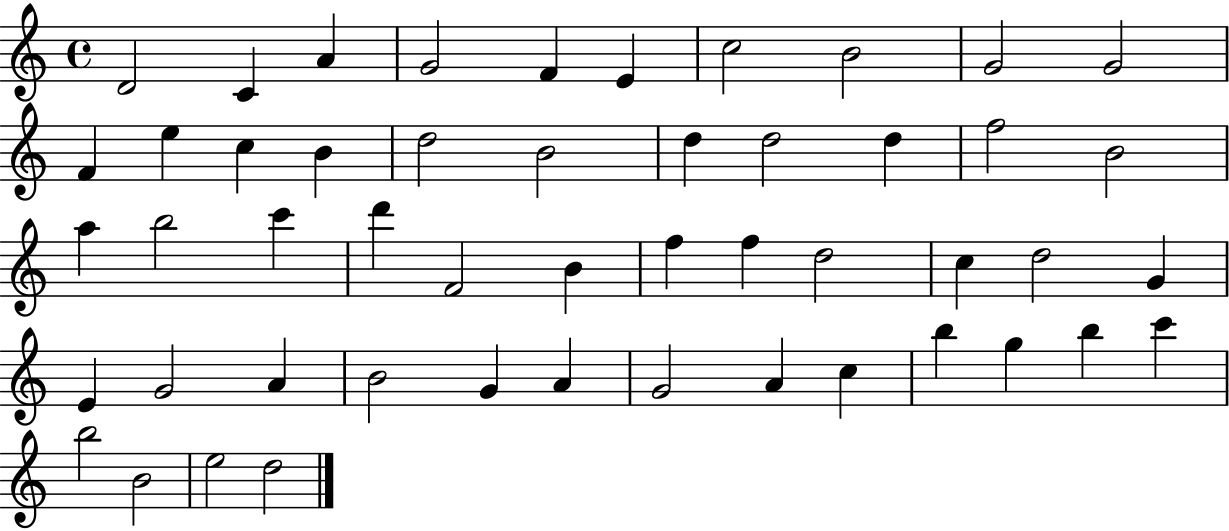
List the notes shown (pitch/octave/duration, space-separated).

D4/h C4/q A4/q G4/h F4/q E4/q C5/h B4/h G4/h G4/h F4/q E5/q C5/q B4/q D5/h B4/h D5/q D5/h D5/q F5/h B4/h A5/q B5/h C6/q D6/q F4/h B4/q F5/q F5/q D5/h C5/q D5/h G4/q E4/q G4/h A4/q B4/h G4/q A4/q G4/h A4/q C5/q B5/q G5/q B5/q C6/q B5/h B4/h E5/h D5/h